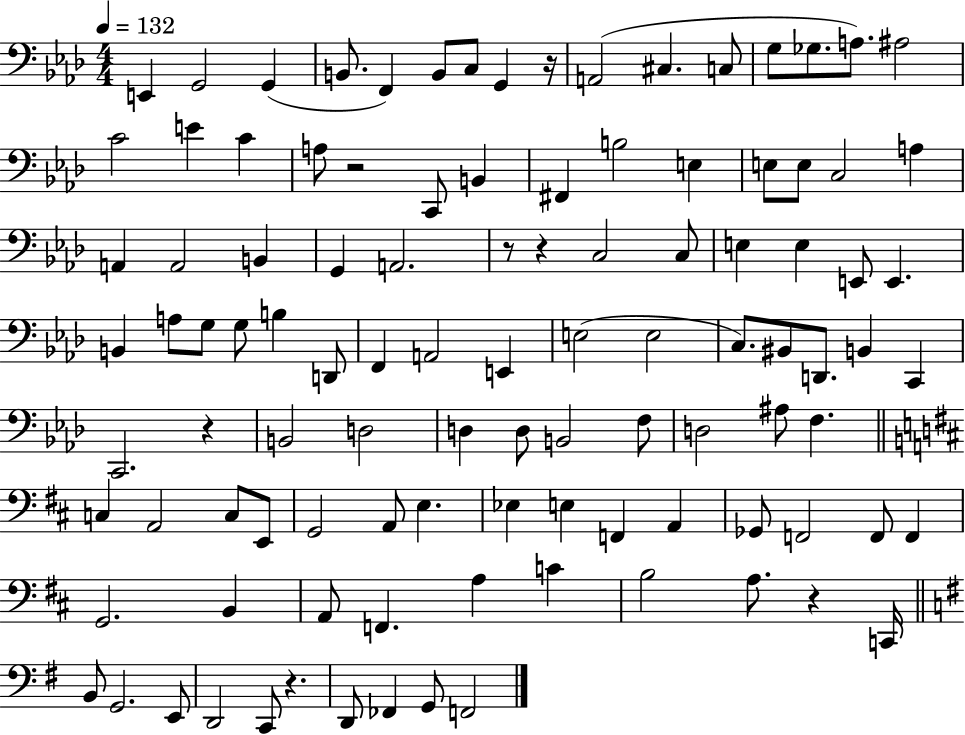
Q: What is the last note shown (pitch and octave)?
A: F2